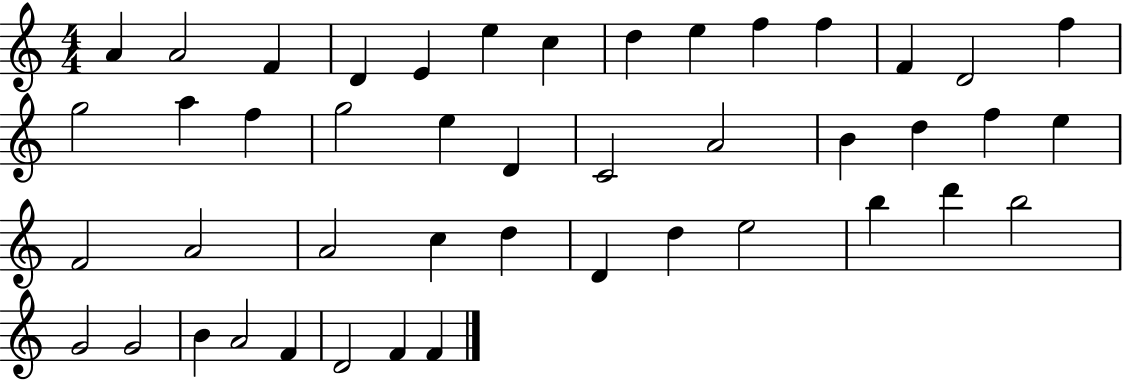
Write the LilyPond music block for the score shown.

{
  \clef treble
  \numericTimeSignature
  \time 4/4
  \key c \major
  a'4 a'2 f'4 | d'4 e'4 e''4 c''4 | d''4 e''4 f''4 f''4 | f'4 d'2 f''4 | \break g''2 a''4 f''4 | g''2 e''4 d'4 | c'2 a'2 | b'4 d''4 f''4 e''4 | \break f'2 a'2 | a'2 c''4 d''4 | d'4 d''4 e''2 | b''4 d'''4 b''2 | \break g'2 g'2 | b'4 a'2 f'4 | d'2 f'4 f'4 | \bar "|."
}